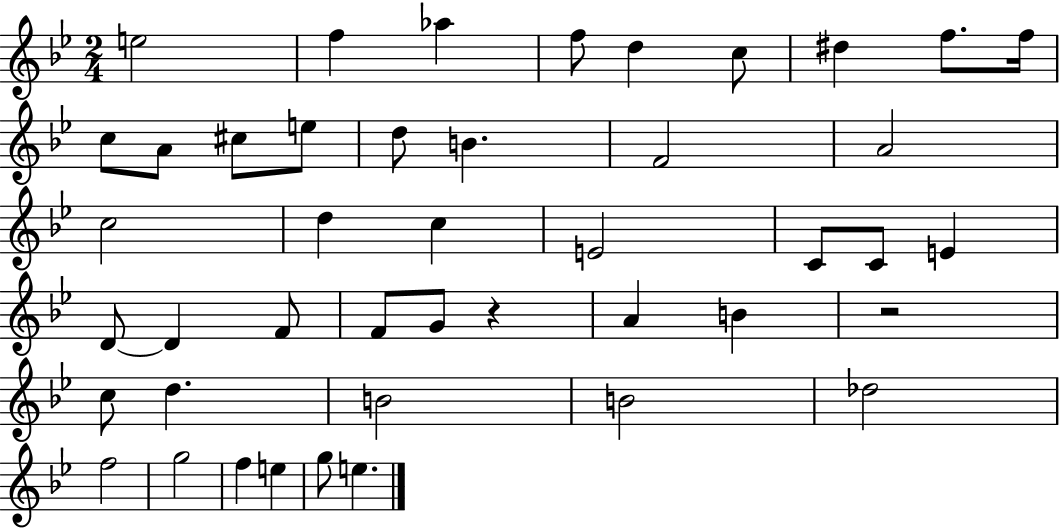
{
  \clef treble
  \numericTimeSignature
  \time 2/4
  \key bes \major
  e''2 | f''4 aes''4 | f''8 d''4 c''8 | dis''4 f''8. f''16 | \break c''8 a'8 cis''8 e''8 | d''8 b'4. | f'2 | a'2 | \break c''2 | d''4 c''4 | e'2 | c'8 c'8 e'4 | \break d'8~ d'4 f'8 | f'8 g'8 r4 | a'4 b'4 | r2 | \break c''8 d''4. | b'2 | b'2 | des''2 | \break f''2 | g''2 | f''4 e''4 | g''8 e''4. | \break \bar "|."
}